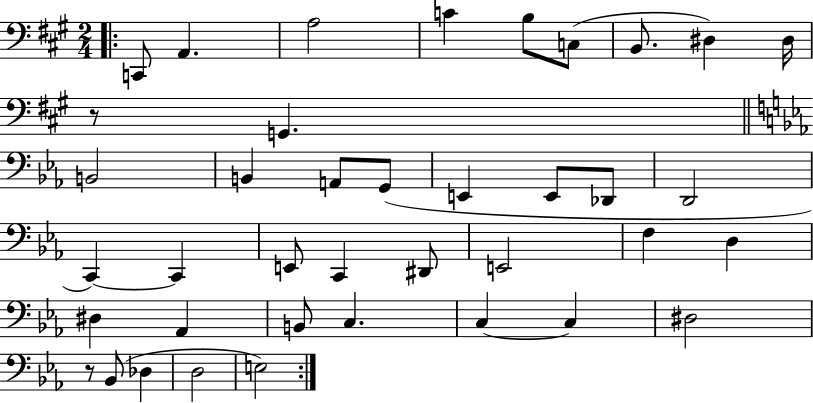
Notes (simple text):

C2/e A2/q. A3/h C4/q B3/e C3/e B2/e. D#3/q D#3/s R/e G2/q. B2/h B2/q A2/e G2/e E2/q E2/e Db2/e D2/h C2/q C2/q E2/e C2/q D#2/e E2/h F3/q D3/q D#3/q Ab2/q B2/e C3/q. C3/q C3/q D#3/h R/e Bb2/e Db3/q D3/h E3/h